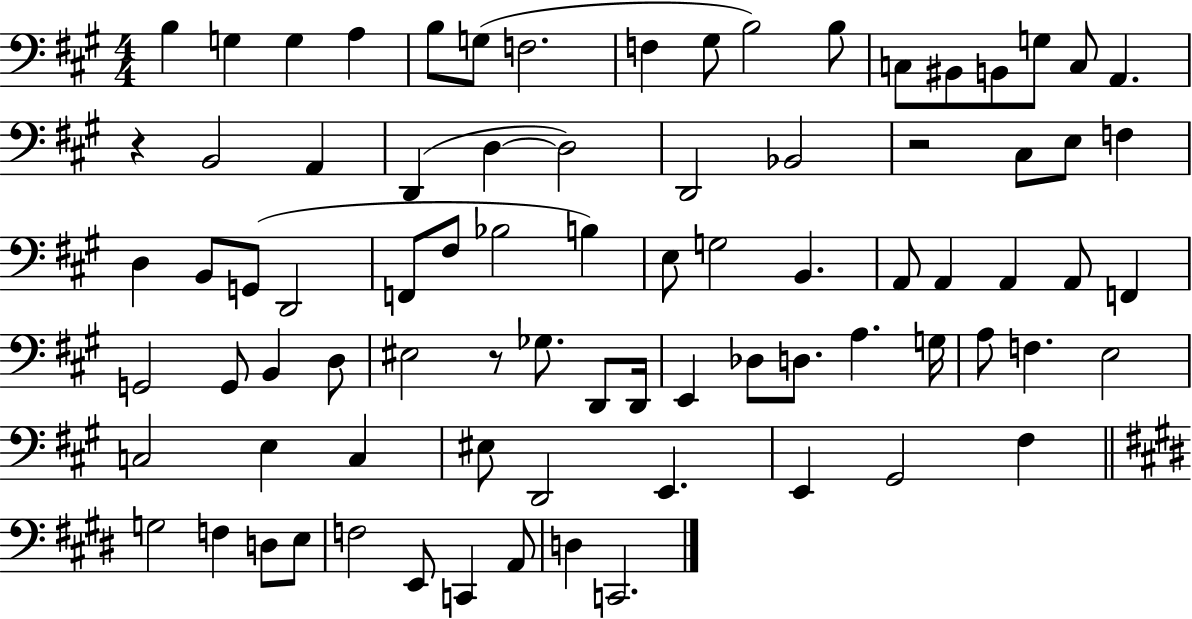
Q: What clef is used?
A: bass